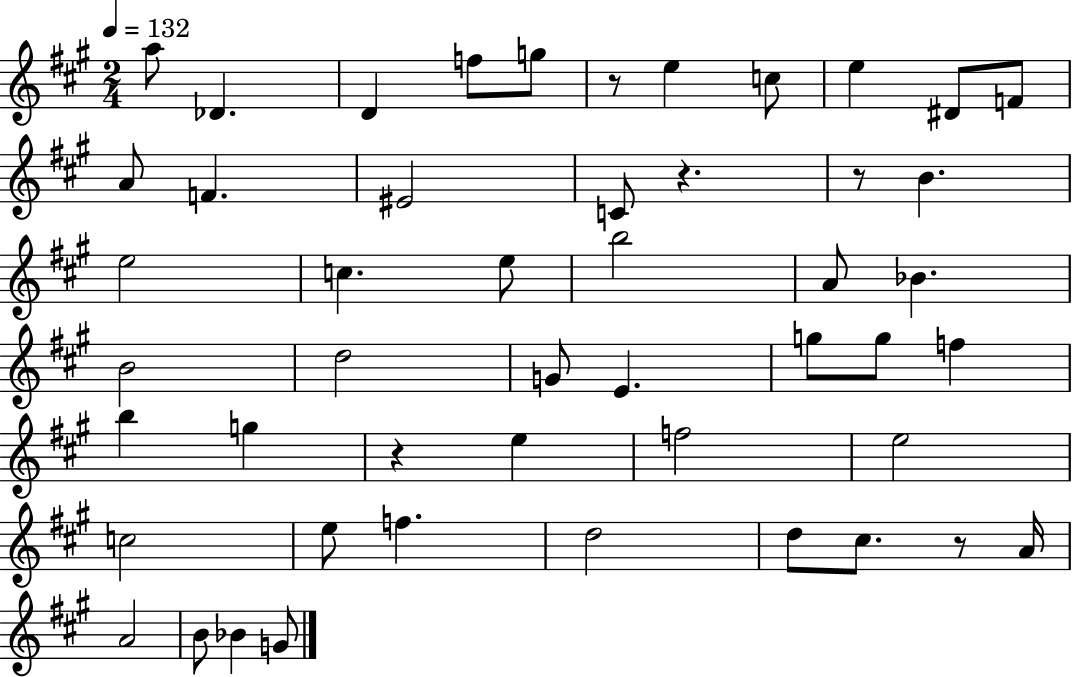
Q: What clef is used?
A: treble